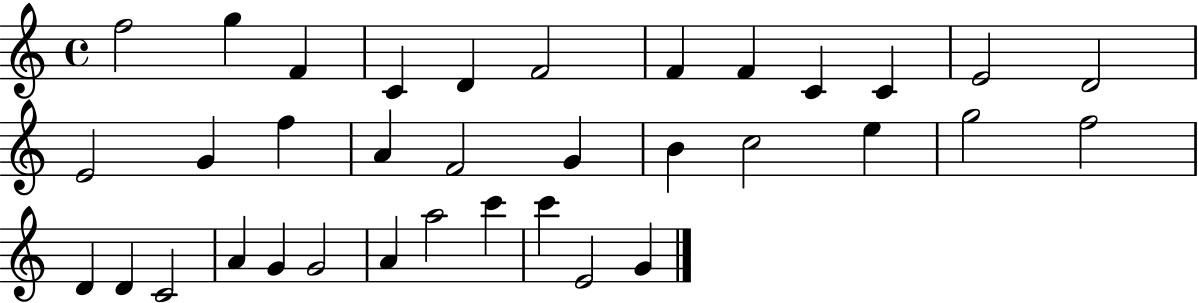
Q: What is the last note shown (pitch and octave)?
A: G4